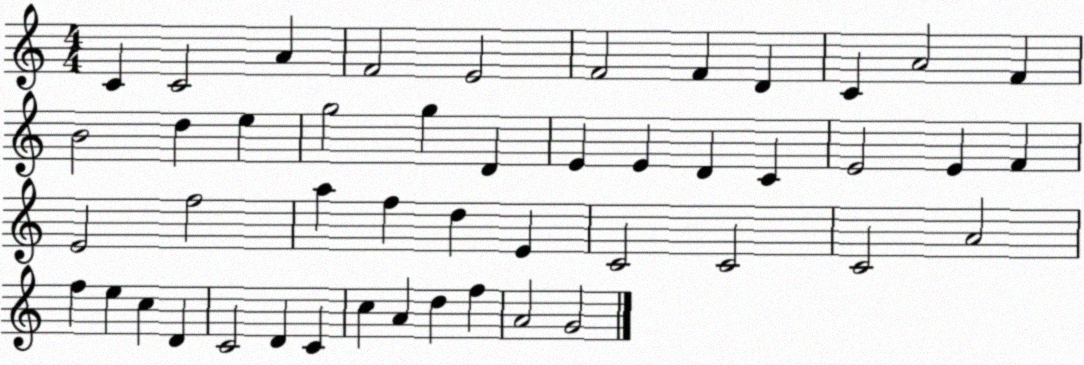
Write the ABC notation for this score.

X:1
T:
M:4/4
L:1/8
K:C
C2 C4 A2 | F4 E4 | F4 F2 D2 | C2 A4 F2 |
B4 d2 e2 | g4 g2 D2 | E2 E2 D2 C2 | E4 E2 F2 |
E4 f4 | a2 f2 d2 E2 | C4 C4 | C4 A4 |
f2 e2 c2 D2 | C4 D2 C2 | c2 A2 d2 f2 | A4 G4 |]